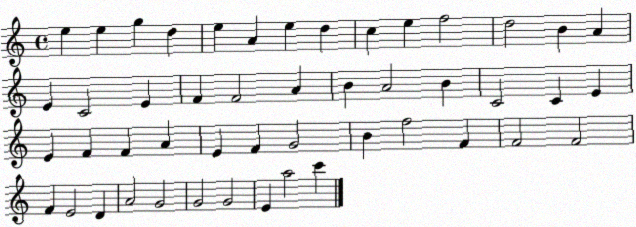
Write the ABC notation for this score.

X:1
T:
M:C
L:1/8
K:C
e2 e2 g2 d2 | e2 A2 e2 d2 | c2 e2 f4 | d4 B2 A2 |
E2 C4 E2 | F2 F4 A2 | B2 A4 B2 | C4 C2 E2 |
E2 F2 F2 A2 | E2 F2 G4 | B2 f4 F2 | F4 F4 |
F2 E4 D2 | A4 G4 | G4 G4 | E2 a4 c'2 |]